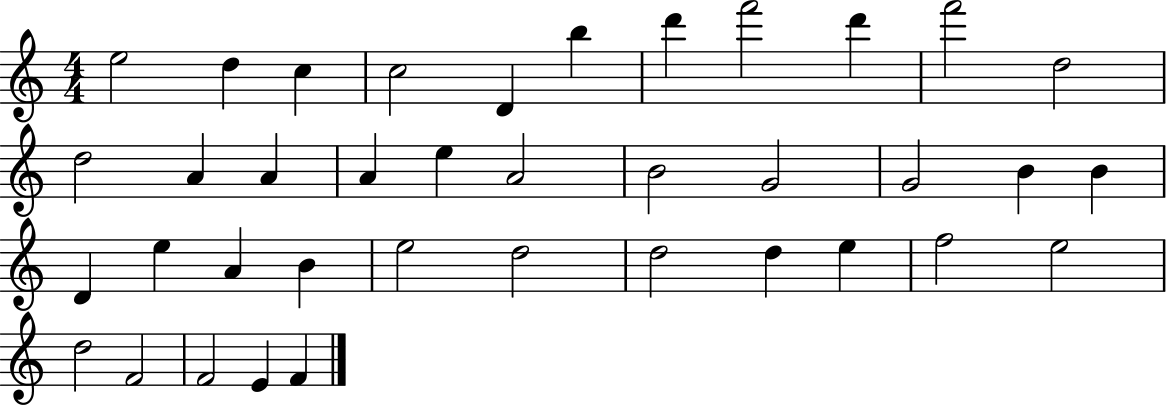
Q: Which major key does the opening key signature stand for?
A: C major